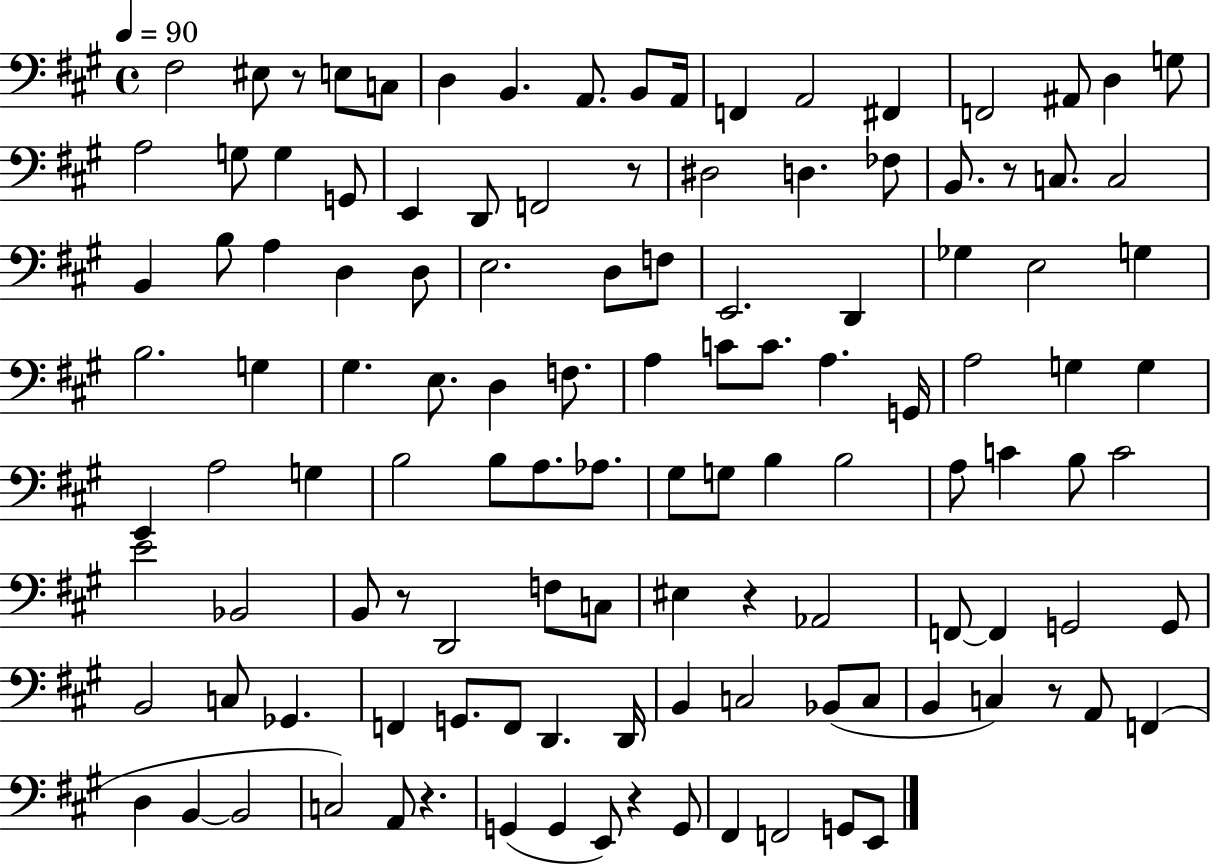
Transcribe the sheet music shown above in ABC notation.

X:1
T:
M:C
L:1/8
Q:1/4=90
K:A clef=bass
F,4 ^E, z =E, =C, | D,2 B,,3 A,,3/2 B,, A,,/2 | =F,,2 A,,4 ^F,,2 | =F,,4 ^A,, D,2 =G, |
A,4 =G, =G,2 =G,, | E,,2 D,, =F,,4 z | ^D,4 =D,3 _F, | B,,3/2 z =C,3/2 =C,4 |
B,,2 B, A,2 D,2 D, | E,6 D, =F, | E,,6 D,,2 | _G,2 E,4 =G,2 |
B,6 =G,2 | G,3 E,3/2 D,2 =F,3/2 | A,2 =C =C3/2 A,3 =G,,/2 | A,4 =G,2 =G,2 |
E,,2 A,4 =G,2 | B,4 B, A,3/2 _A,3/2 | G, =G, B,2 B,4 | A, =C2 B, =C4 |
E4 _B,,4 | B,, z D,,4 =F, =C, | ^E,2 z2 _A,,4 | =F,,- =F,,2 =G,,4 =G,, |
B,,4 =C, _G,,3 | =F,,2 =G,,3/2 =F,, D,,3 D,,/2 | B,,2 =C,4 (_B,, =C, | B,,2 =C,2) z A,, (=F,,2 |
D,2 B,,2- B,,4 | =C,4) A,, z3 | (=G,,2 =G,,2 E,,) z2 =G,, | F,,2 =F,,4 =G,, E,, |]